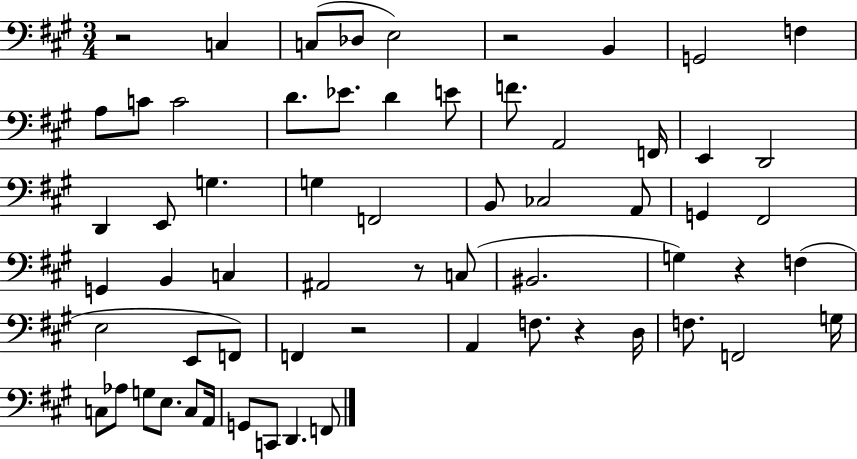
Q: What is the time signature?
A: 3/4